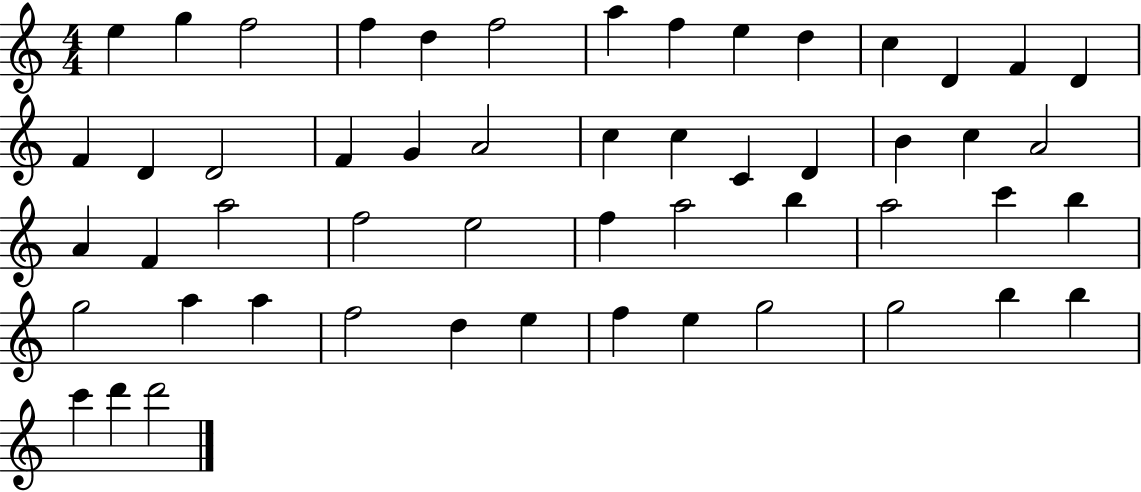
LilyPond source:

{
  \clef treble
  \numericTimeSignature
  \time 4/4
  \key c \major
  e''4 g''4 f''2 | f''4 d''4 f''2 | a''4 f''4 e''4 d''4 | c''4 d'4 f'4 d'4 | \break f'4 d'4 d'2 | f'4 g'4 a'2 | c''4 c''4 c'4 d'4 | b'4 c''4 a'2 | \break a'4 f'4 a''2 | f''2 e''2 | f''4 a''2 b''4 | a''2 c'''4 b''4 | \break g''2 a''4 a''4 | f''2 d''4 e''4 | f''4 e''4 g''2 | g''2 b''4 b''4 | \break c'''4 d'''4 d'''2 | \bar "|."
}